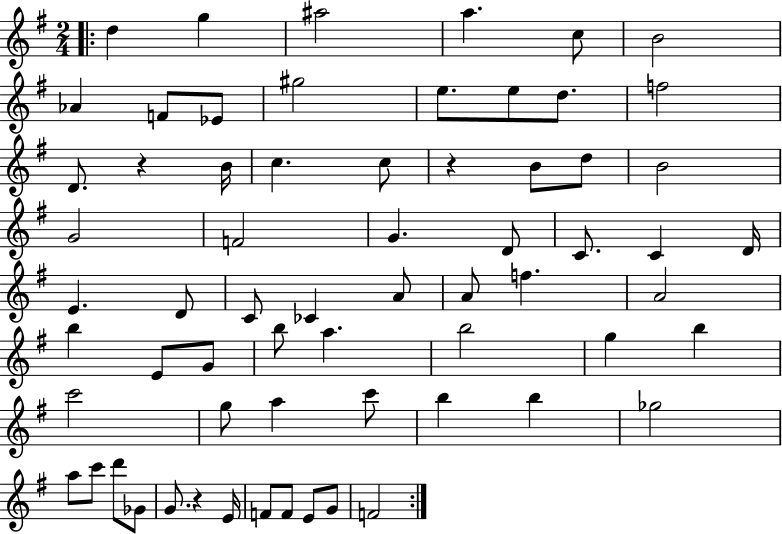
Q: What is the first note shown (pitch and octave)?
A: D5